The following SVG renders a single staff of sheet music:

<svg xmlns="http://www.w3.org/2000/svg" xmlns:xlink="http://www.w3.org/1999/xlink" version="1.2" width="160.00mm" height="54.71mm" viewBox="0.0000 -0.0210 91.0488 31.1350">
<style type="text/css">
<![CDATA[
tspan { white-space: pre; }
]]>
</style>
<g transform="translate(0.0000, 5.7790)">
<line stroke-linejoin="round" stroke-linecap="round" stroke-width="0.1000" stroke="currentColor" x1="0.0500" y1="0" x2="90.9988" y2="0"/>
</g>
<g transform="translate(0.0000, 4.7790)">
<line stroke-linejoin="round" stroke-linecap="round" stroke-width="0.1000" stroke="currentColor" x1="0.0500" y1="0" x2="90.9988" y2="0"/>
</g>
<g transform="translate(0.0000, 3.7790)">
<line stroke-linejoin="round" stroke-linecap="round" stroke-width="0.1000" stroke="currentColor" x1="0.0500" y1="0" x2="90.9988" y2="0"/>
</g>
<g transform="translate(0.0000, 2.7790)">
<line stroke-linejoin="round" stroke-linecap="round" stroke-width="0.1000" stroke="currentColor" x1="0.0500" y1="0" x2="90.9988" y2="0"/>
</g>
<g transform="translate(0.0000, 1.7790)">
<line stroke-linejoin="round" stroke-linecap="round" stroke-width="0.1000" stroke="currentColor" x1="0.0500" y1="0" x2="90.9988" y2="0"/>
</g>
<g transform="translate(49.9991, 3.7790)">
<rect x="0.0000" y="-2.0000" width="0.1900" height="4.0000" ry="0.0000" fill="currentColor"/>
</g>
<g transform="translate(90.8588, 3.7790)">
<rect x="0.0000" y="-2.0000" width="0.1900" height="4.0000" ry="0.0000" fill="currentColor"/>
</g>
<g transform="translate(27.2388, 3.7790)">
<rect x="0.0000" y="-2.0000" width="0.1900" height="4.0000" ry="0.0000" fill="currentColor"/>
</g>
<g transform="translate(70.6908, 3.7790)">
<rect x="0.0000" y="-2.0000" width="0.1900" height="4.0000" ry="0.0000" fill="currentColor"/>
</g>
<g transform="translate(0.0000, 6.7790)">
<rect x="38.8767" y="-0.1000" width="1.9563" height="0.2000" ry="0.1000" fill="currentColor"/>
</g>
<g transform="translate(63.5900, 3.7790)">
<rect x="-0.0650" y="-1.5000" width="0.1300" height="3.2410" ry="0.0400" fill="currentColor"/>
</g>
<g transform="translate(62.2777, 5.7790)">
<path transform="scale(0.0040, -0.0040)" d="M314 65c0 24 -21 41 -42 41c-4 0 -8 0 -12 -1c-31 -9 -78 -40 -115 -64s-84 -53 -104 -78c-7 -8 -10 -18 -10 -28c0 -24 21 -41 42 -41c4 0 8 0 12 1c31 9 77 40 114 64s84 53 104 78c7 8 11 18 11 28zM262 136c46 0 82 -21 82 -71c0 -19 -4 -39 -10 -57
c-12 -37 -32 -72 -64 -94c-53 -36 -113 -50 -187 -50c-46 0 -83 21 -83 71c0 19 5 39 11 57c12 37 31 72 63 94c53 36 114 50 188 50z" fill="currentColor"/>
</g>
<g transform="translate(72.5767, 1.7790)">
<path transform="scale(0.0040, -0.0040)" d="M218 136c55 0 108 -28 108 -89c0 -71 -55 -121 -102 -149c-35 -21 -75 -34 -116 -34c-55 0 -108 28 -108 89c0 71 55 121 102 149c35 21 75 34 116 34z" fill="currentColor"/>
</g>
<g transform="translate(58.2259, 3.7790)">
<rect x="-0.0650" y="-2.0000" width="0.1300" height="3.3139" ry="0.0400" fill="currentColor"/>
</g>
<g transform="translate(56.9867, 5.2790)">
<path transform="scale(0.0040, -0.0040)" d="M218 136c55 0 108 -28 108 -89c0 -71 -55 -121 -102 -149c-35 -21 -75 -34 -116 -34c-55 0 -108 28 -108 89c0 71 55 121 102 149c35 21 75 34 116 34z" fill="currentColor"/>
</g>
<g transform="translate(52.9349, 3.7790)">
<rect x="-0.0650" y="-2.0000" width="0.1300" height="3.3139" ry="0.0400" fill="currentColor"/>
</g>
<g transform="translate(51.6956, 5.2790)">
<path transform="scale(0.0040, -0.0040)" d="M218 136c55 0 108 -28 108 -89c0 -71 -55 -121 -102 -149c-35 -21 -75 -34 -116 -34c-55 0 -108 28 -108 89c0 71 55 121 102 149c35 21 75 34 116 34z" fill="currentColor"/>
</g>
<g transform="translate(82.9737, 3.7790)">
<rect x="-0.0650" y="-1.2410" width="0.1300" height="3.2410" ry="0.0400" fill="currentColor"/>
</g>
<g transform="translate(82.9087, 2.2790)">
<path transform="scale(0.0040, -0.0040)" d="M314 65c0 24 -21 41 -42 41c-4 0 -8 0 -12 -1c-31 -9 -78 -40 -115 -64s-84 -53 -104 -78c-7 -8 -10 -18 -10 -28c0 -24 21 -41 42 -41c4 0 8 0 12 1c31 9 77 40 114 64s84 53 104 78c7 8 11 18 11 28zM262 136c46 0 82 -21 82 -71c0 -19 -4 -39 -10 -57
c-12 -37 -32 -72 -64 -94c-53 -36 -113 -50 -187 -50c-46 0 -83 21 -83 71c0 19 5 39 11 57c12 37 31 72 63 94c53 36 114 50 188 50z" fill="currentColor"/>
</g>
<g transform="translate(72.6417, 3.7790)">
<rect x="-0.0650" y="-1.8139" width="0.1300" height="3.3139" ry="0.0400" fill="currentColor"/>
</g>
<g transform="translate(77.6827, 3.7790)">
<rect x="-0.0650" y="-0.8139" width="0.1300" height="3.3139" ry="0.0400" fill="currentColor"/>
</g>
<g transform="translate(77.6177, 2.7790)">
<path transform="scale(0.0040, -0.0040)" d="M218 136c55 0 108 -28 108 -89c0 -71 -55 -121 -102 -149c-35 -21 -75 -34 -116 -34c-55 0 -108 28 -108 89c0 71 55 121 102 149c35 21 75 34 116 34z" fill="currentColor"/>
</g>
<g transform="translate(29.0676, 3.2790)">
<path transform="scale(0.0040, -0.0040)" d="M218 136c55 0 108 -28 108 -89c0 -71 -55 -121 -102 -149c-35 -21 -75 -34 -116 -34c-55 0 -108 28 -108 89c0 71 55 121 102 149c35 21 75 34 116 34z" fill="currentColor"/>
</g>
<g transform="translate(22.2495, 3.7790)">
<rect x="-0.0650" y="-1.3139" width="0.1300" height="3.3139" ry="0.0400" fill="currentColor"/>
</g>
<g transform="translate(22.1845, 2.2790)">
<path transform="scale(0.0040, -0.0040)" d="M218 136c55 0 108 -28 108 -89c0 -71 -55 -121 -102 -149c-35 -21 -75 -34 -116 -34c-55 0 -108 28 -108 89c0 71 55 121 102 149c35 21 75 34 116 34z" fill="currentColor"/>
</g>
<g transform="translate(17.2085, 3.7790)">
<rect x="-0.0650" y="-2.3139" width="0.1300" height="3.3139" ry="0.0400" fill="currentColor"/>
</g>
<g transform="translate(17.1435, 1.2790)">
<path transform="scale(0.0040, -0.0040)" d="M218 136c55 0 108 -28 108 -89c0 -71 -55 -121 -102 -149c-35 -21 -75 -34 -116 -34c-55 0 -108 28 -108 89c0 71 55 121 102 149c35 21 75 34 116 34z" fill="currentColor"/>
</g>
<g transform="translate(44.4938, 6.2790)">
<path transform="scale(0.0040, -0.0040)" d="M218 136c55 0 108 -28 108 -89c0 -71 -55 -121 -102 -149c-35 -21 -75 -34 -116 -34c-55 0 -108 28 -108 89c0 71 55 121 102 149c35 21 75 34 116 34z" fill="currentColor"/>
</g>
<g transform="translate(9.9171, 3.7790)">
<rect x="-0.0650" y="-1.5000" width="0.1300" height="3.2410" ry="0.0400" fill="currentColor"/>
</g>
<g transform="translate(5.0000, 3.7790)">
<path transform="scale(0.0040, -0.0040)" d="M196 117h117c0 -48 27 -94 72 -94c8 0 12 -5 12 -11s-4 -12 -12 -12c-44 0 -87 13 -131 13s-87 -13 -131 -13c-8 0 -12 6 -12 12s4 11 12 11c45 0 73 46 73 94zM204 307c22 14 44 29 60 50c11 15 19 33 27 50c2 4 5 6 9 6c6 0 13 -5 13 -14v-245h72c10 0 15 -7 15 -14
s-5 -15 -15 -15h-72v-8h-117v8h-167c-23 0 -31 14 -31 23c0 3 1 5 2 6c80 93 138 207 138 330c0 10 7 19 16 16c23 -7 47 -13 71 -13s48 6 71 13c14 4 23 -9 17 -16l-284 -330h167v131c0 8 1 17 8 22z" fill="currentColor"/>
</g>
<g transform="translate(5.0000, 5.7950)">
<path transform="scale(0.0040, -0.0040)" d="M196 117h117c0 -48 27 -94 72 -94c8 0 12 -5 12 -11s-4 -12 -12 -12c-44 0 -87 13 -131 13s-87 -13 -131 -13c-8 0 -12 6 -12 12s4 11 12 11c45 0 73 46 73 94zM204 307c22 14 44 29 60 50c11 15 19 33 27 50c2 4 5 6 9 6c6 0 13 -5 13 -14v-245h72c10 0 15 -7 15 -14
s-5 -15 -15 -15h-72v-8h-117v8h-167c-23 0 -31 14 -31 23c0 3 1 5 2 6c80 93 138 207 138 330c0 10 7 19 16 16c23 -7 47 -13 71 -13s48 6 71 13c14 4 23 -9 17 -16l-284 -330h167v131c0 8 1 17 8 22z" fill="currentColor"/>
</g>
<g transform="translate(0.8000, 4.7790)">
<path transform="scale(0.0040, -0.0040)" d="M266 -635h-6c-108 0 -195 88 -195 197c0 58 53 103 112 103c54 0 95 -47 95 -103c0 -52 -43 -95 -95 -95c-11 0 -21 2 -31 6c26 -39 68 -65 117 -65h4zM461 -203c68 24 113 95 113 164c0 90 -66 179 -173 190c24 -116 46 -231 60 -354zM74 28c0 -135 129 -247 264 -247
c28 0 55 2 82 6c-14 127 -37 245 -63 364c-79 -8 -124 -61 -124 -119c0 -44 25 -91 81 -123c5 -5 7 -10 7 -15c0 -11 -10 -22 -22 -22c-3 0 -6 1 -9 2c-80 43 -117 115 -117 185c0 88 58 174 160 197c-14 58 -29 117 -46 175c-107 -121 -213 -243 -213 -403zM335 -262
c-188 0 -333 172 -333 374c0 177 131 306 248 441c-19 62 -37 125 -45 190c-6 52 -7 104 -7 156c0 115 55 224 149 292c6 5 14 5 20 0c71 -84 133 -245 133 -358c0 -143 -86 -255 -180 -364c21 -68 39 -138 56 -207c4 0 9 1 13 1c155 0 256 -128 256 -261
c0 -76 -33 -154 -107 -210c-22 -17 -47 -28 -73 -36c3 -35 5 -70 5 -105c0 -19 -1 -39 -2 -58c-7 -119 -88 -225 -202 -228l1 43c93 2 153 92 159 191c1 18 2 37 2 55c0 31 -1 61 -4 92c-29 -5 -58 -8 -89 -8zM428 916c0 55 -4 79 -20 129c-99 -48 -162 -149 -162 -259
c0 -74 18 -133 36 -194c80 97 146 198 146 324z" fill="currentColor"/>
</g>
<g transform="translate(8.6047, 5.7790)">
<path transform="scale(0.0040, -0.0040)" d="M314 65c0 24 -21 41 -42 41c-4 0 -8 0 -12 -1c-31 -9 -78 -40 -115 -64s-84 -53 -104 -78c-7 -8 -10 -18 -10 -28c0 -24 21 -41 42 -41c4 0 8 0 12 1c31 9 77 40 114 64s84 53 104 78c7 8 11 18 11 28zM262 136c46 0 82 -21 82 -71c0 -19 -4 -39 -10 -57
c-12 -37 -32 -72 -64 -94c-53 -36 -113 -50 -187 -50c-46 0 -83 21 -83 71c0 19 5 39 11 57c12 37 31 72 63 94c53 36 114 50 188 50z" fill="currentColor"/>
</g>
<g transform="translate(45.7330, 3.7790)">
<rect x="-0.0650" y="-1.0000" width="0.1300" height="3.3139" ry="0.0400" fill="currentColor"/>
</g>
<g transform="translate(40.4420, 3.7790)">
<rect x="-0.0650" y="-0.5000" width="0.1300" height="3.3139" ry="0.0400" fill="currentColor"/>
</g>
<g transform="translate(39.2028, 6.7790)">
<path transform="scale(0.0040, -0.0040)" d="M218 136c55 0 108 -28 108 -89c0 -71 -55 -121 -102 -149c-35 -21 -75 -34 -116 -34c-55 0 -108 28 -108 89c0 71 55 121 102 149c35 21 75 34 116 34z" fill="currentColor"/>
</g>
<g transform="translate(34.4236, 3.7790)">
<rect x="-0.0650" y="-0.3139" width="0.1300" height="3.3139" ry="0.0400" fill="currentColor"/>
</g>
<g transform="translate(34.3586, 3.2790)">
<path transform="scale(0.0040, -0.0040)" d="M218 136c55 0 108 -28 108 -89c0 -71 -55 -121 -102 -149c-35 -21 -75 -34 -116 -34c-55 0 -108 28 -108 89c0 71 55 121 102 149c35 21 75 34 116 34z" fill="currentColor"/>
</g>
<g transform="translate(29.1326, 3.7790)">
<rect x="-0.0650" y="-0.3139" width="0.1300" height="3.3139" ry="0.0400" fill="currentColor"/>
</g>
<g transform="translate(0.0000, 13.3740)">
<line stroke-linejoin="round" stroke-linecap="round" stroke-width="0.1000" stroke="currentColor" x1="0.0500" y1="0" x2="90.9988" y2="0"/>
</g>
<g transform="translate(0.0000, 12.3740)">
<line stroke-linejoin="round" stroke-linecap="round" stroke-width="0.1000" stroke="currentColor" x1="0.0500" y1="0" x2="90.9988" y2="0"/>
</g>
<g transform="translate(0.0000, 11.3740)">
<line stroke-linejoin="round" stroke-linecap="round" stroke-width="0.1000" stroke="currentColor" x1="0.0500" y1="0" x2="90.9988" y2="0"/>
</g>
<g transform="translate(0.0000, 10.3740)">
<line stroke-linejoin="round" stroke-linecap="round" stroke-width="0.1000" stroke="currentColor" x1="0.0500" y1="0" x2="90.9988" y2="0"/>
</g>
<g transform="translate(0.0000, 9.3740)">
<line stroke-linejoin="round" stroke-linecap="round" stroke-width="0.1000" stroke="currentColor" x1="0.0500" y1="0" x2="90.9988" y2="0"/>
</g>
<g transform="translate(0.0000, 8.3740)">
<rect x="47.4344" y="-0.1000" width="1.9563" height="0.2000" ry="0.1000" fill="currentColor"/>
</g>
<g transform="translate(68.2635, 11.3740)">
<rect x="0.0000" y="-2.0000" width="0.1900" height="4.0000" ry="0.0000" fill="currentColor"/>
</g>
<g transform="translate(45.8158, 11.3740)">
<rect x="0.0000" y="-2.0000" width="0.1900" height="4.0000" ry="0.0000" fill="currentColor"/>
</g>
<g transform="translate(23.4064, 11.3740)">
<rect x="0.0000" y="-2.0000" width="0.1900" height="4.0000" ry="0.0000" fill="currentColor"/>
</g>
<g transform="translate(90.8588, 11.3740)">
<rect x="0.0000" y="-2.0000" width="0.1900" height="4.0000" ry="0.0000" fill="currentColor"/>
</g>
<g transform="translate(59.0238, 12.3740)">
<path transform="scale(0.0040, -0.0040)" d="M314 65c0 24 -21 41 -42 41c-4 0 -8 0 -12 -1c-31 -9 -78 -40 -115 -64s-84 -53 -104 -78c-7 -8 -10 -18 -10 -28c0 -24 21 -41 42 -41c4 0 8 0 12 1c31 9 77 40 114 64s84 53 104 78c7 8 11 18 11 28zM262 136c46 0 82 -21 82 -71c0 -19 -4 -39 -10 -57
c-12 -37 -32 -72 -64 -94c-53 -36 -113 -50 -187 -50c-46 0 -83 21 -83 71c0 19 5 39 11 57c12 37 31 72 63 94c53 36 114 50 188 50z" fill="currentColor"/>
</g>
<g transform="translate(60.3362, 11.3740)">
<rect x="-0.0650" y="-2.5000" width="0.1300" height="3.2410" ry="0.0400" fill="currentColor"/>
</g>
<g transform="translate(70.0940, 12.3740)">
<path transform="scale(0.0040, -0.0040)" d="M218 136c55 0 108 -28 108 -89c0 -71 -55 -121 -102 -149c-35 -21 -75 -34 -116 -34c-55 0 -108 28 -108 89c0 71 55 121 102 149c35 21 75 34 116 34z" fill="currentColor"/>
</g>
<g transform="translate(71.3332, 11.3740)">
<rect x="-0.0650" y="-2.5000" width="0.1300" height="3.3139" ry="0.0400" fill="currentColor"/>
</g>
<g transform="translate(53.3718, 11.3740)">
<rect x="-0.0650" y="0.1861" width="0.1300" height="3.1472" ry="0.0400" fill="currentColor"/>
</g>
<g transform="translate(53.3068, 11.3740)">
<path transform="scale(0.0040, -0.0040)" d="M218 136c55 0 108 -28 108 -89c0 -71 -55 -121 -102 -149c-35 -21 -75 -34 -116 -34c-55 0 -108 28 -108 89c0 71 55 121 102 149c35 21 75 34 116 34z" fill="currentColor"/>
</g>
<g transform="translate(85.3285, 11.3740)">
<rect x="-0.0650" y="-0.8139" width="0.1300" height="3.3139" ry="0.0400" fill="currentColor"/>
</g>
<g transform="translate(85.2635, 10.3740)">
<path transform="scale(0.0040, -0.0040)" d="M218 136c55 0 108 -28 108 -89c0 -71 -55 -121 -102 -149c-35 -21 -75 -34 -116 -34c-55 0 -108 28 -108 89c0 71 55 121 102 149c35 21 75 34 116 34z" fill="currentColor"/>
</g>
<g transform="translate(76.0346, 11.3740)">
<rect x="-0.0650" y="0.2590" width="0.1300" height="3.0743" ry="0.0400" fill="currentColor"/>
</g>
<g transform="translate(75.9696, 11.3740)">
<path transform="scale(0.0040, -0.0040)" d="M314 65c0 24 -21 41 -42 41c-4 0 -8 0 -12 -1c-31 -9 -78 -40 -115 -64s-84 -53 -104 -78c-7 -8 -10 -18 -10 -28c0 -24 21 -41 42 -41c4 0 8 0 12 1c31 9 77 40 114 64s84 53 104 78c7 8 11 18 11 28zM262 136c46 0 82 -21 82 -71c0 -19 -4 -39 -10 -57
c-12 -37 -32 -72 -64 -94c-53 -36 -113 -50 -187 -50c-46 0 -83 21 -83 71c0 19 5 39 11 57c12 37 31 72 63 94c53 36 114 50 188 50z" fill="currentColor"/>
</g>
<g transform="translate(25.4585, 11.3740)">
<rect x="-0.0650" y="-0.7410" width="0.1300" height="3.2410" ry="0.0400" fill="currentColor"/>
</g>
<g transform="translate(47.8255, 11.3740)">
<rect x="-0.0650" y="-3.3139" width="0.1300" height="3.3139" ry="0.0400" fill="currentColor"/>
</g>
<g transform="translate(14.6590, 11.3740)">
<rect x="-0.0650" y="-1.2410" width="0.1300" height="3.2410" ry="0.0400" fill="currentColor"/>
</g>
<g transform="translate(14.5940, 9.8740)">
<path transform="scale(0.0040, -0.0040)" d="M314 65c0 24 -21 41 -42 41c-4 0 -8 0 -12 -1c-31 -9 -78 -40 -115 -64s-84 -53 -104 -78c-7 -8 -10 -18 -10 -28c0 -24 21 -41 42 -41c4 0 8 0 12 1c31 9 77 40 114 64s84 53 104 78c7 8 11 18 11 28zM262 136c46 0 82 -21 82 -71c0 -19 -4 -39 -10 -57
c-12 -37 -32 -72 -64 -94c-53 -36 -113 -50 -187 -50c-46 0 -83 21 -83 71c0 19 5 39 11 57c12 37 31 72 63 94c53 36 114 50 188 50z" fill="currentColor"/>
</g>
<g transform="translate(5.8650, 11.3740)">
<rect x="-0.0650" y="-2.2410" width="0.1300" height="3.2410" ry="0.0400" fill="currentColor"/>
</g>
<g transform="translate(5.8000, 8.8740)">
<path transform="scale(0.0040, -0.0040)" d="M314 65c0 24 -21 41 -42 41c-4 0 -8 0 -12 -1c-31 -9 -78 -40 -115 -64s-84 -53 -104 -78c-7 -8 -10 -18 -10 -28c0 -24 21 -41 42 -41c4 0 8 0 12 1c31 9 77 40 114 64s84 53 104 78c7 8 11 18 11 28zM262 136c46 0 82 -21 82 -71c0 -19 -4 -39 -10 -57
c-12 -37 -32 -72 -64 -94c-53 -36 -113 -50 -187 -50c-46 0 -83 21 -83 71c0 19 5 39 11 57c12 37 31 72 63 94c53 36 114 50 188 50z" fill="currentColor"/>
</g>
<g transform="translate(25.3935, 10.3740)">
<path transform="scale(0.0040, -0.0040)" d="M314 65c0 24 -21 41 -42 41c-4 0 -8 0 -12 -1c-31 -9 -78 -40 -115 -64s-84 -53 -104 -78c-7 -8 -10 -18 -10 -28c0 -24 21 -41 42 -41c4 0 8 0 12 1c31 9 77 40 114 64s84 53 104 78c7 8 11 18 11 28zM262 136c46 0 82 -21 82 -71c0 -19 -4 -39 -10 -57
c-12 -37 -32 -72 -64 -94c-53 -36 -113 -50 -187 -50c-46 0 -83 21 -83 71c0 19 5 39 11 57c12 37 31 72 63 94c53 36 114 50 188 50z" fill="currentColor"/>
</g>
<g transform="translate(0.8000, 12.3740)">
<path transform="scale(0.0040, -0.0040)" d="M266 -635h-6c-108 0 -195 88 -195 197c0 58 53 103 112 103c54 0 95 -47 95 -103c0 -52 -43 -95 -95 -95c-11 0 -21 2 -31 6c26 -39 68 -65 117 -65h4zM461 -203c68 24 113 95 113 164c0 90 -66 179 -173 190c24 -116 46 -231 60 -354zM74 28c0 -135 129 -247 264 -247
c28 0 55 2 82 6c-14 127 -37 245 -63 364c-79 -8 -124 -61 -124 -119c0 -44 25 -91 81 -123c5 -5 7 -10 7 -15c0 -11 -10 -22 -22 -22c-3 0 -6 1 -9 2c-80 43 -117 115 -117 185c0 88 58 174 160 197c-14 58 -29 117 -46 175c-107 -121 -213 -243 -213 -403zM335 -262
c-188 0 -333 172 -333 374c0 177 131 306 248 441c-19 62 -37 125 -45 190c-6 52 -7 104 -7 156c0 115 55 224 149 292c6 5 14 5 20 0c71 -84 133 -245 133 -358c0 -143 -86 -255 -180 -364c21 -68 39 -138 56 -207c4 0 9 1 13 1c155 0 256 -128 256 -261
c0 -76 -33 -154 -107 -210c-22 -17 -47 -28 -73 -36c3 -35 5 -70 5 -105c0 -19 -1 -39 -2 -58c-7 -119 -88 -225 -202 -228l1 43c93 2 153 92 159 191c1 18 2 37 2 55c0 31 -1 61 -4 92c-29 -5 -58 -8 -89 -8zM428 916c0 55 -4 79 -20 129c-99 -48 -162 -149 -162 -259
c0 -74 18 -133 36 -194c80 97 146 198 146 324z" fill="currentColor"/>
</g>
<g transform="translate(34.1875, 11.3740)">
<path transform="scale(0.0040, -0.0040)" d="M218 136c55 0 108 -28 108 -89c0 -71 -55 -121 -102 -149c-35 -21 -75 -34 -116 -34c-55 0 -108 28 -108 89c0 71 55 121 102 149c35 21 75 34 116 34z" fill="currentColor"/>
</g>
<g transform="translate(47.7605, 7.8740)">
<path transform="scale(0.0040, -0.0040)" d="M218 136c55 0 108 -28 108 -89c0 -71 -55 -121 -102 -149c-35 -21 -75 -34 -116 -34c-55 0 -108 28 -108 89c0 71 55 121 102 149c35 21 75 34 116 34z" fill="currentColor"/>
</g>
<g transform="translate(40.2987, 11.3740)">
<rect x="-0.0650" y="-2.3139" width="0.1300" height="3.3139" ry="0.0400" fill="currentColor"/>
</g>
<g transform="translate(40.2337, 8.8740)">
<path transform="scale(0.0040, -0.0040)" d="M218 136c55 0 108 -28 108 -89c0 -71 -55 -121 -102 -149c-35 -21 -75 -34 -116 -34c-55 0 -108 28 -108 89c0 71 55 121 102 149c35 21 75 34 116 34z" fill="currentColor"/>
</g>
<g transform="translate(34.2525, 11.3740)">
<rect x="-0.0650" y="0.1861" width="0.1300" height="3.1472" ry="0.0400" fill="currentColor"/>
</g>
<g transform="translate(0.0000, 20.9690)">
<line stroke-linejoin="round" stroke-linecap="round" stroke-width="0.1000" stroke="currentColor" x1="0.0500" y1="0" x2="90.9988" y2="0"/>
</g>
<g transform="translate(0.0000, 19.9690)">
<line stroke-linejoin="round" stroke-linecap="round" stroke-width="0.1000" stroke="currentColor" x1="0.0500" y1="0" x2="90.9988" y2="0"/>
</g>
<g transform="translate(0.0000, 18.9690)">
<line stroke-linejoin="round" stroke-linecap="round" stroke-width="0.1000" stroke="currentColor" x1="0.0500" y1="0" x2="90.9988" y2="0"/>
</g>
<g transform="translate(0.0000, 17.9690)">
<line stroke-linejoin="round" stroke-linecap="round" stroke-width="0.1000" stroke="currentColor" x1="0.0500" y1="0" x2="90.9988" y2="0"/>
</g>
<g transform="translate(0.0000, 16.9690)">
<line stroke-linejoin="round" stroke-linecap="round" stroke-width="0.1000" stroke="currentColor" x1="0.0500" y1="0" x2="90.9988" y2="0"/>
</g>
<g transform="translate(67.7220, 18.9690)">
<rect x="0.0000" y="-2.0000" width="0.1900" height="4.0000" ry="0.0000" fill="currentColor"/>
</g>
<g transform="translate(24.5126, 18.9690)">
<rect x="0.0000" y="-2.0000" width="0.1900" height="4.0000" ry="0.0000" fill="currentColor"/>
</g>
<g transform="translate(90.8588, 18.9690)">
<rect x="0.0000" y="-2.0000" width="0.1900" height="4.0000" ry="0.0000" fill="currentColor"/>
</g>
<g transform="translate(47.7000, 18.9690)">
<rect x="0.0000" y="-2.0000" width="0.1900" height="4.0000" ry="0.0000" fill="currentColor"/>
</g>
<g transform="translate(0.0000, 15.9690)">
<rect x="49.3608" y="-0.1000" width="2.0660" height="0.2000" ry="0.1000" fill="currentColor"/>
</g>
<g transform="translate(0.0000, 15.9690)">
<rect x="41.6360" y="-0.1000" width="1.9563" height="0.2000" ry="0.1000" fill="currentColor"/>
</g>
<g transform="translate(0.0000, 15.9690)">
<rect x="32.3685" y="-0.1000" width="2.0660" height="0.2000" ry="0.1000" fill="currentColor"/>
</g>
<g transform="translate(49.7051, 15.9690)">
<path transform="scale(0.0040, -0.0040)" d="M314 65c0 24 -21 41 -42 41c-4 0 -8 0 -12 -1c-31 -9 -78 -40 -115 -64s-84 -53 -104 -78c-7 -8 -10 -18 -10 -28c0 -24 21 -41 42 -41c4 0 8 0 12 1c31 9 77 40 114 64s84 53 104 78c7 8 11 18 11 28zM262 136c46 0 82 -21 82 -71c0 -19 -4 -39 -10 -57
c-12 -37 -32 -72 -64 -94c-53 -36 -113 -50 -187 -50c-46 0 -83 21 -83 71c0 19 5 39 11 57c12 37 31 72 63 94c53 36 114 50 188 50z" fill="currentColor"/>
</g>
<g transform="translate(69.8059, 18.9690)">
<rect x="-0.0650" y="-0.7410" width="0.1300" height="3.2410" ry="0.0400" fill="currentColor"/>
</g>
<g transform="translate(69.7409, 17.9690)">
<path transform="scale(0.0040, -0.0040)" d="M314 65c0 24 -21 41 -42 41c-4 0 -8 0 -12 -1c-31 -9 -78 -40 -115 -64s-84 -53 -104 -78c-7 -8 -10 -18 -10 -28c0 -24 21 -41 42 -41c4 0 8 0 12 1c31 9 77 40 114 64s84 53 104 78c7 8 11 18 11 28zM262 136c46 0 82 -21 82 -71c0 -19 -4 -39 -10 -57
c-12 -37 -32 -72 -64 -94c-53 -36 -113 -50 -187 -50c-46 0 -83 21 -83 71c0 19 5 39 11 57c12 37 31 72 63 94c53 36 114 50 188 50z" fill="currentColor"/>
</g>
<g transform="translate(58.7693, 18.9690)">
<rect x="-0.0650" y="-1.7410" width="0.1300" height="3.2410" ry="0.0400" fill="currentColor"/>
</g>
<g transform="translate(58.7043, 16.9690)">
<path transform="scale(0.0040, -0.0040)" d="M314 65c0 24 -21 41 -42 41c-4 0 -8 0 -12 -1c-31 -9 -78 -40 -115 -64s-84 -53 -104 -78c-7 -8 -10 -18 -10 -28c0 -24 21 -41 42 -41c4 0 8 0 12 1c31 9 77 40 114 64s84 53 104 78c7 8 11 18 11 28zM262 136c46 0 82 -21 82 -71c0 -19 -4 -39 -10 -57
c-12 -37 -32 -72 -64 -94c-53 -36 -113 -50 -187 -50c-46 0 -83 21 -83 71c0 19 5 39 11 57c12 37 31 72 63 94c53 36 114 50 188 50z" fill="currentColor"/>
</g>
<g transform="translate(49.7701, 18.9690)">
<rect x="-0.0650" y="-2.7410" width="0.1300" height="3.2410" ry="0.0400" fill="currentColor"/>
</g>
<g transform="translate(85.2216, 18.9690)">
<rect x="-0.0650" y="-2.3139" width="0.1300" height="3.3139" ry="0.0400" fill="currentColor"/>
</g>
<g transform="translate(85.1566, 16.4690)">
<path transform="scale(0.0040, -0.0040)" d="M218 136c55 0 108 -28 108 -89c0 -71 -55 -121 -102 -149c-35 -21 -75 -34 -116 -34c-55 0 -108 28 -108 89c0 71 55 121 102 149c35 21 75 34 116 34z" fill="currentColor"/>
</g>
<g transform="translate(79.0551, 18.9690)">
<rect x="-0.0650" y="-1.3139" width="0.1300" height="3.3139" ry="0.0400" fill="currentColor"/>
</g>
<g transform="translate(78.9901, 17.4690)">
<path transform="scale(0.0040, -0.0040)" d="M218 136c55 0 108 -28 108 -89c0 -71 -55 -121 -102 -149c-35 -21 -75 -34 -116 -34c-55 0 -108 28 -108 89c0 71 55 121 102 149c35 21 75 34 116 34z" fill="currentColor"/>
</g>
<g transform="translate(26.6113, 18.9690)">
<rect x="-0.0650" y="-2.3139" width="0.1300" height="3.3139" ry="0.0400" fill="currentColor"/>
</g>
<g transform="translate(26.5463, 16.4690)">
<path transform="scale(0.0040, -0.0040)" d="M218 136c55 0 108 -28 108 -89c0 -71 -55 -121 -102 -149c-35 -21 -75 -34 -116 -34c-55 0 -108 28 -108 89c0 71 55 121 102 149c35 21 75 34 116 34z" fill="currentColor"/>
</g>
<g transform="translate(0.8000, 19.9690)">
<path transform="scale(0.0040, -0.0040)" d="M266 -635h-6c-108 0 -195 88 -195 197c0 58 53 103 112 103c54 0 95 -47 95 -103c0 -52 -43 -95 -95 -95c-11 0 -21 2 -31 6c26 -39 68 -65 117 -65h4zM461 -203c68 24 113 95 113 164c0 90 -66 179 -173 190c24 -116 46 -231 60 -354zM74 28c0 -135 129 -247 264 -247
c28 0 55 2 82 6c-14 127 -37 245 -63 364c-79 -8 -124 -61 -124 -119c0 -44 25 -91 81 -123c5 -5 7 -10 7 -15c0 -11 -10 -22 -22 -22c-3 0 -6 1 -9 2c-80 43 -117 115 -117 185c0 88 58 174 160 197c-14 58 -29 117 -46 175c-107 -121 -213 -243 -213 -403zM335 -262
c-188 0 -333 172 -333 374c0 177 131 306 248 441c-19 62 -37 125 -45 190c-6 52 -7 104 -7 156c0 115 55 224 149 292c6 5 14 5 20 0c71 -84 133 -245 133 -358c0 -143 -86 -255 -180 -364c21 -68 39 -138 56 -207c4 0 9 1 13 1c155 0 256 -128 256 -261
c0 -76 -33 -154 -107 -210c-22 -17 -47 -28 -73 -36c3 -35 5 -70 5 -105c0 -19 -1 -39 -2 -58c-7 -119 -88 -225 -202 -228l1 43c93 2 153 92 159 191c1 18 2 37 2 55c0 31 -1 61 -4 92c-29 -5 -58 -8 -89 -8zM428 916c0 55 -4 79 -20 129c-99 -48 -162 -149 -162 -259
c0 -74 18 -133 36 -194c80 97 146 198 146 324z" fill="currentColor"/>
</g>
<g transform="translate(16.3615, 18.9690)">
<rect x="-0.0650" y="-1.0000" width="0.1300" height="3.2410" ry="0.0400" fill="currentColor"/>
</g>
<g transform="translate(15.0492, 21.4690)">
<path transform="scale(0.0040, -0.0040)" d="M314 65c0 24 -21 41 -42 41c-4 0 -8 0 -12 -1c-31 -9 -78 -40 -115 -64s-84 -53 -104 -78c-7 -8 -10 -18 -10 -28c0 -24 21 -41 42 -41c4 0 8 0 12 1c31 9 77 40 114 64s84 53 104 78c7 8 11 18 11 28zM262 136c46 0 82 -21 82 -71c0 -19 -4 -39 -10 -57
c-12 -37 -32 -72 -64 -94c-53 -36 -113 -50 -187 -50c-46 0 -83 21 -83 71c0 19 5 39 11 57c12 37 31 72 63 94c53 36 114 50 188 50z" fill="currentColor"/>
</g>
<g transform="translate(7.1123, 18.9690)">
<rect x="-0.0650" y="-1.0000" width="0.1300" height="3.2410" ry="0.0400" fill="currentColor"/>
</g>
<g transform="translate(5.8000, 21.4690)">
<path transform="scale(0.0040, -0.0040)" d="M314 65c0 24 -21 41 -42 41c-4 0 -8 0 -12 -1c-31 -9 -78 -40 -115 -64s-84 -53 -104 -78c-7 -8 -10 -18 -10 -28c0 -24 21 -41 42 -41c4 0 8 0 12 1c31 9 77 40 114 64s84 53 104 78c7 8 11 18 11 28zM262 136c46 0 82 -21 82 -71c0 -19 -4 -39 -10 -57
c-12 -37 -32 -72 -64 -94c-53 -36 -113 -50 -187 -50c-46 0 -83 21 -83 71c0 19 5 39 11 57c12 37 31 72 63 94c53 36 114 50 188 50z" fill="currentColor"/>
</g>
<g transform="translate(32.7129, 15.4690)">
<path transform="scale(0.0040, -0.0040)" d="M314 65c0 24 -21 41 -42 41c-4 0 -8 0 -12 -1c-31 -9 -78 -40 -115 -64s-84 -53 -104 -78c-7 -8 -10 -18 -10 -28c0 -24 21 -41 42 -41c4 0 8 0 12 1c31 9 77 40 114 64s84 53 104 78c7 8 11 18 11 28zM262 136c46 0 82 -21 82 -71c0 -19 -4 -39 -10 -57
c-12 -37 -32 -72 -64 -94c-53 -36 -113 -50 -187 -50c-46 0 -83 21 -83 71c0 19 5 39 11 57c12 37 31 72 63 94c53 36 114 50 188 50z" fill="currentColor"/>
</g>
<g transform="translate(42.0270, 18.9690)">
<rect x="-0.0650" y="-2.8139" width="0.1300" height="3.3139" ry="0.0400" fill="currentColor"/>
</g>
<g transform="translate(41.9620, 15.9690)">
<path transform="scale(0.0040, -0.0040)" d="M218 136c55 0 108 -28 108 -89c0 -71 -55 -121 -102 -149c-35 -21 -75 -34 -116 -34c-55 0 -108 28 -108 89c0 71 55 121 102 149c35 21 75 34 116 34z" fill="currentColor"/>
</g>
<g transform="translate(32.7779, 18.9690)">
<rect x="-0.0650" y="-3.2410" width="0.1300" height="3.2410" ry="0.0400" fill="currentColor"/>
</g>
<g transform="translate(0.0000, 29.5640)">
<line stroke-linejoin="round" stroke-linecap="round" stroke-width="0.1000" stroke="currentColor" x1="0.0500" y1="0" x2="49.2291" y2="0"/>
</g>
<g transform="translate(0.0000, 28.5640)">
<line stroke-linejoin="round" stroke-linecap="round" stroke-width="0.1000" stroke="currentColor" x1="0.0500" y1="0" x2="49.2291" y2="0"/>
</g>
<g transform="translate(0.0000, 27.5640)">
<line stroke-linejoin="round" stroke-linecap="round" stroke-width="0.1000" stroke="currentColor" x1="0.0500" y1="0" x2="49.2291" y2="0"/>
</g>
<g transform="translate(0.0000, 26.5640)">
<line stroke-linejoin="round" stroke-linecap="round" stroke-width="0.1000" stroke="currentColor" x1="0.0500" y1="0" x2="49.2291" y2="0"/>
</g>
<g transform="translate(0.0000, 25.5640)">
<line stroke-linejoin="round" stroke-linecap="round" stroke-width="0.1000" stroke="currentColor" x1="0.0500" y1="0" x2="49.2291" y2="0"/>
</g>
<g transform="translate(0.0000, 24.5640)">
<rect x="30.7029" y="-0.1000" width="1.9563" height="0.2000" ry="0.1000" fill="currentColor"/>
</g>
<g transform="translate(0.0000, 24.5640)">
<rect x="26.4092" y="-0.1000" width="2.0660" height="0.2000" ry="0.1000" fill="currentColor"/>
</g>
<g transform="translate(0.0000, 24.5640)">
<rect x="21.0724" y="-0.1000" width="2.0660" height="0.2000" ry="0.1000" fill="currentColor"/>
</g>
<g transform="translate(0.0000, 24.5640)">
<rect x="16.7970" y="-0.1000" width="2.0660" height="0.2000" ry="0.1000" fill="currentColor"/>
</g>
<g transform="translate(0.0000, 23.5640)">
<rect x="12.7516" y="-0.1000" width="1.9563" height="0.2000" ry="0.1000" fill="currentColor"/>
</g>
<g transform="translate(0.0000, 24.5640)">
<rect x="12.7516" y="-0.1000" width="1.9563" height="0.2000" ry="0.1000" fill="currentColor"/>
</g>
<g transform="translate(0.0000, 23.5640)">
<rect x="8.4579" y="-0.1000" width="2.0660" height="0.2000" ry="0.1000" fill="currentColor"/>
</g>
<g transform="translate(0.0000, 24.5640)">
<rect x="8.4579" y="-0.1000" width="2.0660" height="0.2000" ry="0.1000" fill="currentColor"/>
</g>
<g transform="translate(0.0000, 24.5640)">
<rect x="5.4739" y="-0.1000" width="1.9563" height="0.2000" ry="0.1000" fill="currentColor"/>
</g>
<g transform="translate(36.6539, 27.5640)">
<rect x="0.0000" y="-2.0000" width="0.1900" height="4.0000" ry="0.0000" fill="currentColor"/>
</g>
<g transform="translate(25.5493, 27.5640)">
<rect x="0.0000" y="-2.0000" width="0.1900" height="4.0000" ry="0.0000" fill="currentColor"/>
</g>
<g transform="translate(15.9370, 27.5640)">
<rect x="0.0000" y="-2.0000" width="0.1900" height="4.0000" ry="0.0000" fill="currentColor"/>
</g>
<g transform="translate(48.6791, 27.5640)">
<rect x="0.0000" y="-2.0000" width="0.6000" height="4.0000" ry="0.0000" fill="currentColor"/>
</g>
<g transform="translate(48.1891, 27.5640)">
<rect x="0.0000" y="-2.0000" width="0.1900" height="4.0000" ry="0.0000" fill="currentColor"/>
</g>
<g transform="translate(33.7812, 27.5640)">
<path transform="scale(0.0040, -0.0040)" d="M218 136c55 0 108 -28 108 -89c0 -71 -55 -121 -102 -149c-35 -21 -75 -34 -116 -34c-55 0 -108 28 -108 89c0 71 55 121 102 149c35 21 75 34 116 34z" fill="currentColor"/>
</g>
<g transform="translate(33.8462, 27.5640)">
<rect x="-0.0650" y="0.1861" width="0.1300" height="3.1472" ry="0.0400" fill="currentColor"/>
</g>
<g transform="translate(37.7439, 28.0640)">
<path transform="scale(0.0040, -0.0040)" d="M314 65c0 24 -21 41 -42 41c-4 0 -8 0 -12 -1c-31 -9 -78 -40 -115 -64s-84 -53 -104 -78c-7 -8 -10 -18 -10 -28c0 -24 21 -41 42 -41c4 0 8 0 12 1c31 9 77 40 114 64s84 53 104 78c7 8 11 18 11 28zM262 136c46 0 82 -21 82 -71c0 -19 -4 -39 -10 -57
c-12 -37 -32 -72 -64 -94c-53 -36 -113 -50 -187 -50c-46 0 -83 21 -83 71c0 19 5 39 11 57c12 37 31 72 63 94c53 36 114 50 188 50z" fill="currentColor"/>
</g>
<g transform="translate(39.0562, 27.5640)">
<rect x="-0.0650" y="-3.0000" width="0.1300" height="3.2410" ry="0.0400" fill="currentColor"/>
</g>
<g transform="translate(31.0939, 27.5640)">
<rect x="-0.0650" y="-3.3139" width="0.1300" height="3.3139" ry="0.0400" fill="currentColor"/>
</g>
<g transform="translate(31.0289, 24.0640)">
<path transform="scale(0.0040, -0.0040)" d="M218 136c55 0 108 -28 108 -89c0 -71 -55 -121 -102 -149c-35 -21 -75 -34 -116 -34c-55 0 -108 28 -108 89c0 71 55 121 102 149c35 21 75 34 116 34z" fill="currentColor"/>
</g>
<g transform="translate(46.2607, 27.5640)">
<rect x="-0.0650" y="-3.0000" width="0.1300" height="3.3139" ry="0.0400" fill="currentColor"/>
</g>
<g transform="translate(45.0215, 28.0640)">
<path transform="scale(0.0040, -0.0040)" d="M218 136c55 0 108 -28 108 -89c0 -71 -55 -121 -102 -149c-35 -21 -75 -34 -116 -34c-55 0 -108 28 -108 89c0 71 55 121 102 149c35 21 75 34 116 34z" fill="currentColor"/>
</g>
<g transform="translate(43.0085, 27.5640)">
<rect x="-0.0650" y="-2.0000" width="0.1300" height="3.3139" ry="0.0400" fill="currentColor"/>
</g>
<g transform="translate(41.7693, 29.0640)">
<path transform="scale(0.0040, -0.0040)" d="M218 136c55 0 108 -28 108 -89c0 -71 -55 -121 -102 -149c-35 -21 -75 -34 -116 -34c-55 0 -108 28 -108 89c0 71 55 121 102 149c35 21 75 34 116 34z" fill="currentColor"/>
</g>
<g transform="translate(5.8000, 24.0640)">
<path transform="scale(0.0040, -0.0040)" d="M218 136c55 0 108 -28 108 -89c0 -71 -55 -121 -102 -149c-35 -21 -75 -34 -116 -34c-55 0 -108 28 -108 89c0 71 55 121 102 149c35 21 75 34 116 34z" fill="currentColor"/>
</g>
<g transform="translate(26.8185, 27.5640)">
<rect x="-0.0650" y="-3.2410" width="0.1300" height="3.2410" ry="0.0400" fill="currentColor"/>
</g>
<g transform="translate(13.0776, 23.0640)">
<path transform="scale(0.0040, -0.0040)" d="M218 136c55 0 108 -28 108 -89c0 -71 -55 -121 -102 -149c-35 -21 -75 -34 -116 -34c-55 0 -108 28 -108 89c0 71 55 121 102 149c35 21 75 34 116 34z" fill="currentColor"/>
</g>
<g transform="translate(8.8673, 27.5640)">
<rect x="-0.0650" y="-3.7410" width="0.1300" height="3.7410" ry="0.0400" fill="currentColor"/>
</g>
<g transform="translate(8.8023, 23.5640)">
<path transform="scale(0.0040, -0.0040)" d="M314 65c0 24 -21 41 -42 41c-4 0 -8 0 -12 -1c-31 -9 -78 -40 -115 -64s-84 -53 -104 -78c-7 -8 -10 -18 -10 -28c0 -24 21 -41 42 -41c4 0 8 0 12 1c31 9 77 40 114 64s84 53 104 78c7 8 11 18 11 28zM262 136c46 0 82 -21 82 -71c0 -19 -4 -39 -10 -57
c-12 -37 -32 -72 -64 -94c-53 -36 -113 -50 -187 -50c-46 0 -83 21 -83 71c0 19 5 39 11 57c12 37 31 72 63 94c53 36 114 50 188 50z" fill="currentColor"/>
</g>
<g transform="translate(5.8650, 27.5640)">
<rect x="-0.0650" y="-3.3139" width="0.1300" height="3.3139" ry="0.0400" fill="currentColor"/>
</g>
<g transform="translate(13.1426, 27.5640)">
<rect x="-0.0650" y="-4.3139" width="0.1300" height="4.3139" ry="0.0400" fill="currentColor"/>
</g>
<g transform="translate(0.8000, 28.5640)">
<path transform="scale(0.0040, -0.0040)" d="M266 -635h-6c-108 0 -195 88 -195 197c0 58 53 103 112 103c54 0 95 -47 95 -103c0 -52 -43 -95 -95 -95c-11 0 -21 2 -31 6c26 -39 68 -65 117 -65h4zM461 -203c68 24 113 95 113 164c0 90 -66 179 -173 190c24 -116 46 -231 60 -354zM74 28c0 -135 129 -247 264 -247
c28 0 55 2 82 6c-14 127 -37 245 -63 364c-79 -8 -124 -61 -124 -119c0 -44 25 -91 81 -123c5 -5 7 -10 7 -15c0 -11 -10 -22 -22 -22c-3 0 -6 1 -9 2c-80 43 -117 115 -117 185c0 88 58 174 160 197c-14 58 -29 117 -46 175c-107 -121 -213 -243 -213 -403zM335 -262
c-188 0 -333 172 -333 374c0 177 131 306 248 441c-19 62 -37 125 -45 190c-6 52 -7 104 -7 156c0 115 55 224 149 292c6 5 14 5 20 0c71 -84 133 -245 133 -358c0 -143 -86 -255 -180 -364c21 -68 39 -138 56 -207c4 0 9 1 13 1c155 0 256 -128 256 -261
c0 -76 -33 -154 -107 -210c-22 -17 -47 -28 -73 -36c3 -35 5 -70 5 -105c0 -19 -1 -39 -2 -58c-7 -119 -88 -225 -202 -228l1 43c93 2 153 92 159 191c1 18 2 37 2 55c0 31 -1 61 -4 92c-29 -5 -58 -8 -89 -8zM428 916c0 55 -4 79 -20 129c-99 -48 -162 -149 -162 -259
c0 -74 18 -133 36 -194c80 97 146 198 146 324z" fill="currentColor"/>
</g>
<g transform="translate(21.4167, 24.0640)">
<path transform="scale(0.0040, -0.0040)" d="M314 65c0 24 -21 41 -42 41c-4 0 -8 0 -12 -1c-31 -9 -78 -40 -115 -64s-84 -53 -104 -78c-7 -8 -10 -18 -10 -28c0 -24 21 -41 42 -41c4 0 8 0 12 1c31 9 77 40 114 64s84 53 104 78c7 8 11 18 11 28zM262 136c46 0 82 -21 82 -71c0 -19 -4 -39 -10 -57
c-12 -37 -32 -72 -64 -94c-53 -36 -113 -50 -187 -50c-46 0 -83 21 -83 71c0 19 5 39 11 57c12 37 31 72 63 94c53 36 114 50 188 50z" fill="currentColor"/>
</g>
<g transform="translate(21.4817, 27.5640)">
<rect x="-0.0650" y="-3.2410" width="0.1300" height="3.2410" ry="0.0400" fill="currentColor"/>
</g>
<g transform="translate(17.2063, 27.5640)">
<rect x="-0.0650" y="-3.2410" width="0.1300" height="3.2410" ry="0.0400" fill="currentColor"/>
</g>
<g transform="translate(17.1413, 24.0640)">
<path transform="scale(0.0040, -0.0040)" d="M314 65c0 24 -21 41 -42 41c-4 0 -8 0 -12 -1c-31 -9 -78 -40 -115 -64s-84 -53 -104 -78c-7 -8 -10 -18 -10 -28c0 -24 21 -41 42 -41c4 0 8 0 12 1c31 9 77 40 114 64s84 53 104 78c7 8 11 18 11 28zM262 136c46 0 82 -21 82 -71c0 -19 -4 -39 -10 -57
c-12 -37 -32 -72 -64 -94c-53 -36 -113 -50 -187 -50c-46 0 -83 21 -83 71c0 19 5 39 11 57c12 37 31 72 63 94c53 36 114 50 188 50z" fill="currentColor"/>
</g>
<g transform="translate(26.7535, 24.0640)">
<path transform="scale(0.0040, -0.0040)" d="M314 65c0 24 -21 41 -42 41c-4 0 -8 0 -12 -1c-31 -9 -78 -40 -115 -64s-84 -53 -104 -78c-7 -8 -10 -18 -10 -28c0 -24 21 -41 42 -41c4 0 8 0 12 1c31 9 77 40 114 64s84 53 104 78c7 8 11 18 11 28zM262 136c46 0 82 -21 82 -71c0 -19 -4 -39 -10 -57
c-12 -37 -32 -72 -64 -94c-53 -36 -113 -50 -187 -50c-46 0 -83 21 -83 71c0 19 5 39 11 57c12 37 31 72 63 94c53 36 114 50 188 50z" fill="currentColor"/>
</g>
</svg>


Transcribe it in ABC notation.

X:1
T:
M:4/4
L:1/8
K:C
E4 g2 e2 | c2 c2 C2 D2 | F2 F2 E4 | f2 d2 e4 |
g4 e4 | d4 B2 g2 | b2 B2 G4 | G2 B4 d2 |
D4 D4 | g2 b4 a2 | a4 f4 | d4 e2 g2 |
b2 c'4 d'2 | b4 b4 | b4 b2 B2 | A4 F2 A2 |]